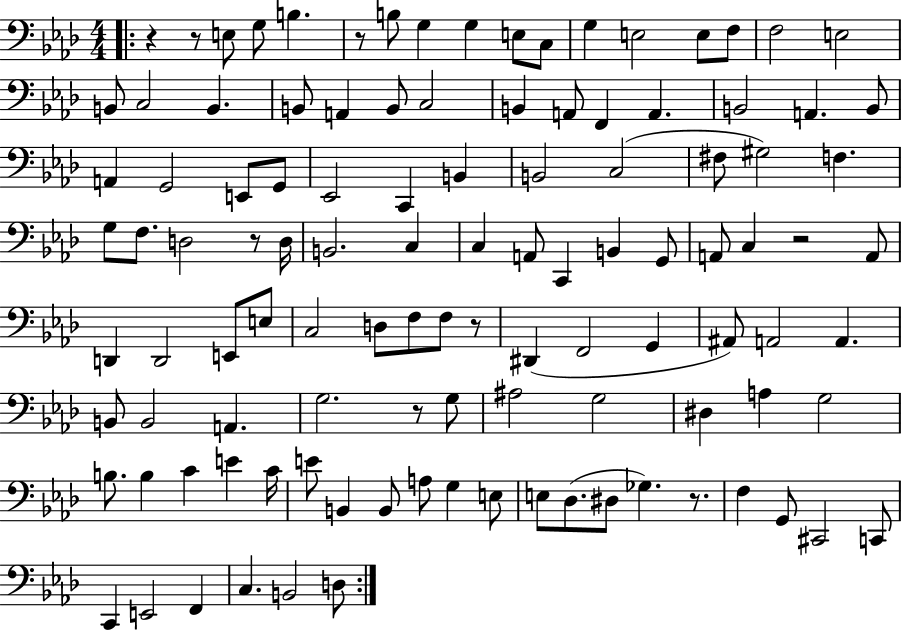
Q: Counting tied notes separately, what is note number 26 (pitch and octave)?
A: B2